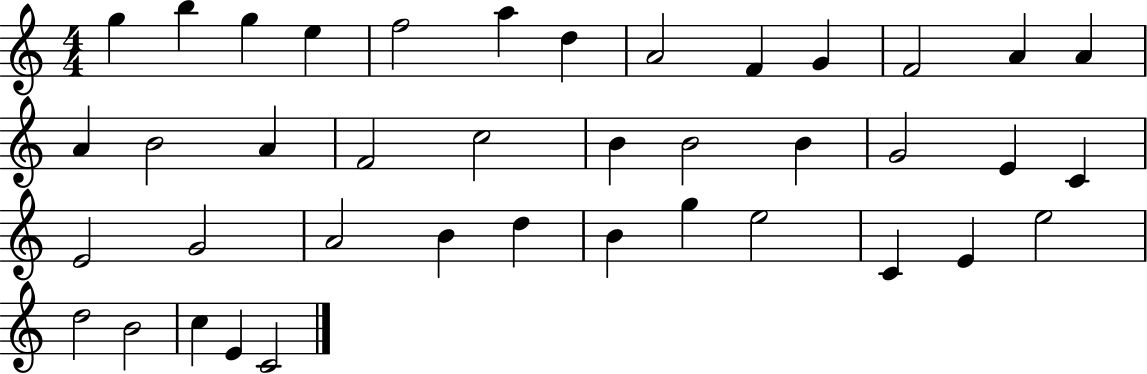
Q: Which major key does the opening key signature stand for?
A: C major